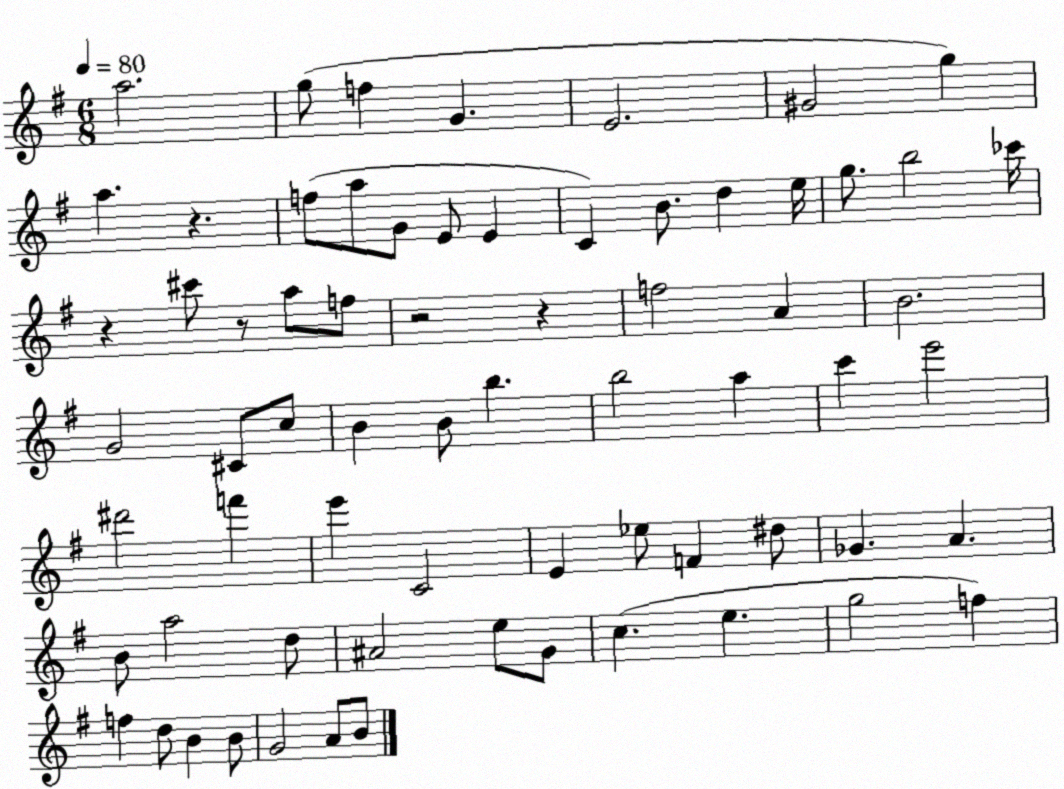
X:1
T:
M:6/8
L:1/8
Q:1/4=80
K:G
a6 | (g =f2 G3 | E6 | ^G4 =g2) |
a3 z3 | (=f a G E E2 | C2) B3/2 d2 e/2 | g3/2 b4 _c'/2 |
z2 ^c' z a =f | z4 z2 | =f4 A2 | B6 |
G4 ^C =c | B2 B b3 | b4 a2 | c'2 e'4 |
^d'4 =f'2 | e'2 C4 | E2 _e =F2 ^d | _G3 A3 |
B a4 d | ^A4 e G | (c3 e3 | g4 =f2) |
=f2 d B2 B | G4 A B |]